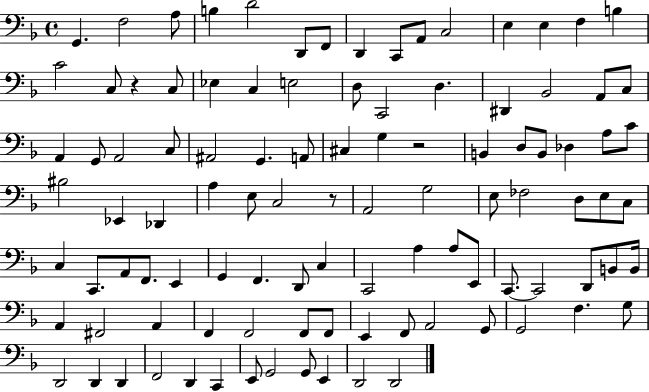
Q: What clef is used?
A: bass